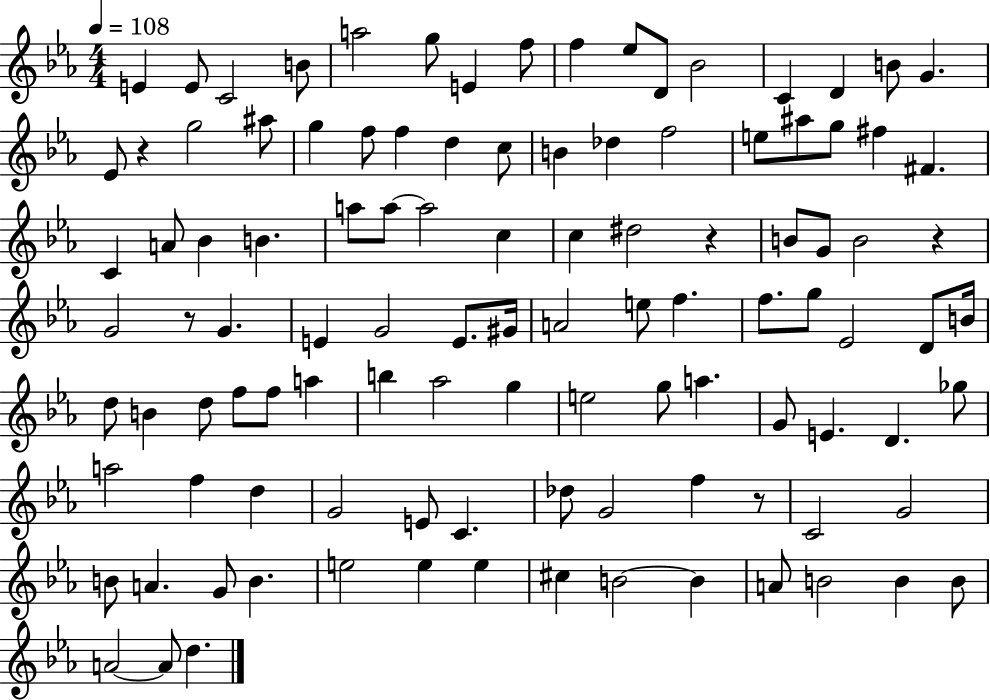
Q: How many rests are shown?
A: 5